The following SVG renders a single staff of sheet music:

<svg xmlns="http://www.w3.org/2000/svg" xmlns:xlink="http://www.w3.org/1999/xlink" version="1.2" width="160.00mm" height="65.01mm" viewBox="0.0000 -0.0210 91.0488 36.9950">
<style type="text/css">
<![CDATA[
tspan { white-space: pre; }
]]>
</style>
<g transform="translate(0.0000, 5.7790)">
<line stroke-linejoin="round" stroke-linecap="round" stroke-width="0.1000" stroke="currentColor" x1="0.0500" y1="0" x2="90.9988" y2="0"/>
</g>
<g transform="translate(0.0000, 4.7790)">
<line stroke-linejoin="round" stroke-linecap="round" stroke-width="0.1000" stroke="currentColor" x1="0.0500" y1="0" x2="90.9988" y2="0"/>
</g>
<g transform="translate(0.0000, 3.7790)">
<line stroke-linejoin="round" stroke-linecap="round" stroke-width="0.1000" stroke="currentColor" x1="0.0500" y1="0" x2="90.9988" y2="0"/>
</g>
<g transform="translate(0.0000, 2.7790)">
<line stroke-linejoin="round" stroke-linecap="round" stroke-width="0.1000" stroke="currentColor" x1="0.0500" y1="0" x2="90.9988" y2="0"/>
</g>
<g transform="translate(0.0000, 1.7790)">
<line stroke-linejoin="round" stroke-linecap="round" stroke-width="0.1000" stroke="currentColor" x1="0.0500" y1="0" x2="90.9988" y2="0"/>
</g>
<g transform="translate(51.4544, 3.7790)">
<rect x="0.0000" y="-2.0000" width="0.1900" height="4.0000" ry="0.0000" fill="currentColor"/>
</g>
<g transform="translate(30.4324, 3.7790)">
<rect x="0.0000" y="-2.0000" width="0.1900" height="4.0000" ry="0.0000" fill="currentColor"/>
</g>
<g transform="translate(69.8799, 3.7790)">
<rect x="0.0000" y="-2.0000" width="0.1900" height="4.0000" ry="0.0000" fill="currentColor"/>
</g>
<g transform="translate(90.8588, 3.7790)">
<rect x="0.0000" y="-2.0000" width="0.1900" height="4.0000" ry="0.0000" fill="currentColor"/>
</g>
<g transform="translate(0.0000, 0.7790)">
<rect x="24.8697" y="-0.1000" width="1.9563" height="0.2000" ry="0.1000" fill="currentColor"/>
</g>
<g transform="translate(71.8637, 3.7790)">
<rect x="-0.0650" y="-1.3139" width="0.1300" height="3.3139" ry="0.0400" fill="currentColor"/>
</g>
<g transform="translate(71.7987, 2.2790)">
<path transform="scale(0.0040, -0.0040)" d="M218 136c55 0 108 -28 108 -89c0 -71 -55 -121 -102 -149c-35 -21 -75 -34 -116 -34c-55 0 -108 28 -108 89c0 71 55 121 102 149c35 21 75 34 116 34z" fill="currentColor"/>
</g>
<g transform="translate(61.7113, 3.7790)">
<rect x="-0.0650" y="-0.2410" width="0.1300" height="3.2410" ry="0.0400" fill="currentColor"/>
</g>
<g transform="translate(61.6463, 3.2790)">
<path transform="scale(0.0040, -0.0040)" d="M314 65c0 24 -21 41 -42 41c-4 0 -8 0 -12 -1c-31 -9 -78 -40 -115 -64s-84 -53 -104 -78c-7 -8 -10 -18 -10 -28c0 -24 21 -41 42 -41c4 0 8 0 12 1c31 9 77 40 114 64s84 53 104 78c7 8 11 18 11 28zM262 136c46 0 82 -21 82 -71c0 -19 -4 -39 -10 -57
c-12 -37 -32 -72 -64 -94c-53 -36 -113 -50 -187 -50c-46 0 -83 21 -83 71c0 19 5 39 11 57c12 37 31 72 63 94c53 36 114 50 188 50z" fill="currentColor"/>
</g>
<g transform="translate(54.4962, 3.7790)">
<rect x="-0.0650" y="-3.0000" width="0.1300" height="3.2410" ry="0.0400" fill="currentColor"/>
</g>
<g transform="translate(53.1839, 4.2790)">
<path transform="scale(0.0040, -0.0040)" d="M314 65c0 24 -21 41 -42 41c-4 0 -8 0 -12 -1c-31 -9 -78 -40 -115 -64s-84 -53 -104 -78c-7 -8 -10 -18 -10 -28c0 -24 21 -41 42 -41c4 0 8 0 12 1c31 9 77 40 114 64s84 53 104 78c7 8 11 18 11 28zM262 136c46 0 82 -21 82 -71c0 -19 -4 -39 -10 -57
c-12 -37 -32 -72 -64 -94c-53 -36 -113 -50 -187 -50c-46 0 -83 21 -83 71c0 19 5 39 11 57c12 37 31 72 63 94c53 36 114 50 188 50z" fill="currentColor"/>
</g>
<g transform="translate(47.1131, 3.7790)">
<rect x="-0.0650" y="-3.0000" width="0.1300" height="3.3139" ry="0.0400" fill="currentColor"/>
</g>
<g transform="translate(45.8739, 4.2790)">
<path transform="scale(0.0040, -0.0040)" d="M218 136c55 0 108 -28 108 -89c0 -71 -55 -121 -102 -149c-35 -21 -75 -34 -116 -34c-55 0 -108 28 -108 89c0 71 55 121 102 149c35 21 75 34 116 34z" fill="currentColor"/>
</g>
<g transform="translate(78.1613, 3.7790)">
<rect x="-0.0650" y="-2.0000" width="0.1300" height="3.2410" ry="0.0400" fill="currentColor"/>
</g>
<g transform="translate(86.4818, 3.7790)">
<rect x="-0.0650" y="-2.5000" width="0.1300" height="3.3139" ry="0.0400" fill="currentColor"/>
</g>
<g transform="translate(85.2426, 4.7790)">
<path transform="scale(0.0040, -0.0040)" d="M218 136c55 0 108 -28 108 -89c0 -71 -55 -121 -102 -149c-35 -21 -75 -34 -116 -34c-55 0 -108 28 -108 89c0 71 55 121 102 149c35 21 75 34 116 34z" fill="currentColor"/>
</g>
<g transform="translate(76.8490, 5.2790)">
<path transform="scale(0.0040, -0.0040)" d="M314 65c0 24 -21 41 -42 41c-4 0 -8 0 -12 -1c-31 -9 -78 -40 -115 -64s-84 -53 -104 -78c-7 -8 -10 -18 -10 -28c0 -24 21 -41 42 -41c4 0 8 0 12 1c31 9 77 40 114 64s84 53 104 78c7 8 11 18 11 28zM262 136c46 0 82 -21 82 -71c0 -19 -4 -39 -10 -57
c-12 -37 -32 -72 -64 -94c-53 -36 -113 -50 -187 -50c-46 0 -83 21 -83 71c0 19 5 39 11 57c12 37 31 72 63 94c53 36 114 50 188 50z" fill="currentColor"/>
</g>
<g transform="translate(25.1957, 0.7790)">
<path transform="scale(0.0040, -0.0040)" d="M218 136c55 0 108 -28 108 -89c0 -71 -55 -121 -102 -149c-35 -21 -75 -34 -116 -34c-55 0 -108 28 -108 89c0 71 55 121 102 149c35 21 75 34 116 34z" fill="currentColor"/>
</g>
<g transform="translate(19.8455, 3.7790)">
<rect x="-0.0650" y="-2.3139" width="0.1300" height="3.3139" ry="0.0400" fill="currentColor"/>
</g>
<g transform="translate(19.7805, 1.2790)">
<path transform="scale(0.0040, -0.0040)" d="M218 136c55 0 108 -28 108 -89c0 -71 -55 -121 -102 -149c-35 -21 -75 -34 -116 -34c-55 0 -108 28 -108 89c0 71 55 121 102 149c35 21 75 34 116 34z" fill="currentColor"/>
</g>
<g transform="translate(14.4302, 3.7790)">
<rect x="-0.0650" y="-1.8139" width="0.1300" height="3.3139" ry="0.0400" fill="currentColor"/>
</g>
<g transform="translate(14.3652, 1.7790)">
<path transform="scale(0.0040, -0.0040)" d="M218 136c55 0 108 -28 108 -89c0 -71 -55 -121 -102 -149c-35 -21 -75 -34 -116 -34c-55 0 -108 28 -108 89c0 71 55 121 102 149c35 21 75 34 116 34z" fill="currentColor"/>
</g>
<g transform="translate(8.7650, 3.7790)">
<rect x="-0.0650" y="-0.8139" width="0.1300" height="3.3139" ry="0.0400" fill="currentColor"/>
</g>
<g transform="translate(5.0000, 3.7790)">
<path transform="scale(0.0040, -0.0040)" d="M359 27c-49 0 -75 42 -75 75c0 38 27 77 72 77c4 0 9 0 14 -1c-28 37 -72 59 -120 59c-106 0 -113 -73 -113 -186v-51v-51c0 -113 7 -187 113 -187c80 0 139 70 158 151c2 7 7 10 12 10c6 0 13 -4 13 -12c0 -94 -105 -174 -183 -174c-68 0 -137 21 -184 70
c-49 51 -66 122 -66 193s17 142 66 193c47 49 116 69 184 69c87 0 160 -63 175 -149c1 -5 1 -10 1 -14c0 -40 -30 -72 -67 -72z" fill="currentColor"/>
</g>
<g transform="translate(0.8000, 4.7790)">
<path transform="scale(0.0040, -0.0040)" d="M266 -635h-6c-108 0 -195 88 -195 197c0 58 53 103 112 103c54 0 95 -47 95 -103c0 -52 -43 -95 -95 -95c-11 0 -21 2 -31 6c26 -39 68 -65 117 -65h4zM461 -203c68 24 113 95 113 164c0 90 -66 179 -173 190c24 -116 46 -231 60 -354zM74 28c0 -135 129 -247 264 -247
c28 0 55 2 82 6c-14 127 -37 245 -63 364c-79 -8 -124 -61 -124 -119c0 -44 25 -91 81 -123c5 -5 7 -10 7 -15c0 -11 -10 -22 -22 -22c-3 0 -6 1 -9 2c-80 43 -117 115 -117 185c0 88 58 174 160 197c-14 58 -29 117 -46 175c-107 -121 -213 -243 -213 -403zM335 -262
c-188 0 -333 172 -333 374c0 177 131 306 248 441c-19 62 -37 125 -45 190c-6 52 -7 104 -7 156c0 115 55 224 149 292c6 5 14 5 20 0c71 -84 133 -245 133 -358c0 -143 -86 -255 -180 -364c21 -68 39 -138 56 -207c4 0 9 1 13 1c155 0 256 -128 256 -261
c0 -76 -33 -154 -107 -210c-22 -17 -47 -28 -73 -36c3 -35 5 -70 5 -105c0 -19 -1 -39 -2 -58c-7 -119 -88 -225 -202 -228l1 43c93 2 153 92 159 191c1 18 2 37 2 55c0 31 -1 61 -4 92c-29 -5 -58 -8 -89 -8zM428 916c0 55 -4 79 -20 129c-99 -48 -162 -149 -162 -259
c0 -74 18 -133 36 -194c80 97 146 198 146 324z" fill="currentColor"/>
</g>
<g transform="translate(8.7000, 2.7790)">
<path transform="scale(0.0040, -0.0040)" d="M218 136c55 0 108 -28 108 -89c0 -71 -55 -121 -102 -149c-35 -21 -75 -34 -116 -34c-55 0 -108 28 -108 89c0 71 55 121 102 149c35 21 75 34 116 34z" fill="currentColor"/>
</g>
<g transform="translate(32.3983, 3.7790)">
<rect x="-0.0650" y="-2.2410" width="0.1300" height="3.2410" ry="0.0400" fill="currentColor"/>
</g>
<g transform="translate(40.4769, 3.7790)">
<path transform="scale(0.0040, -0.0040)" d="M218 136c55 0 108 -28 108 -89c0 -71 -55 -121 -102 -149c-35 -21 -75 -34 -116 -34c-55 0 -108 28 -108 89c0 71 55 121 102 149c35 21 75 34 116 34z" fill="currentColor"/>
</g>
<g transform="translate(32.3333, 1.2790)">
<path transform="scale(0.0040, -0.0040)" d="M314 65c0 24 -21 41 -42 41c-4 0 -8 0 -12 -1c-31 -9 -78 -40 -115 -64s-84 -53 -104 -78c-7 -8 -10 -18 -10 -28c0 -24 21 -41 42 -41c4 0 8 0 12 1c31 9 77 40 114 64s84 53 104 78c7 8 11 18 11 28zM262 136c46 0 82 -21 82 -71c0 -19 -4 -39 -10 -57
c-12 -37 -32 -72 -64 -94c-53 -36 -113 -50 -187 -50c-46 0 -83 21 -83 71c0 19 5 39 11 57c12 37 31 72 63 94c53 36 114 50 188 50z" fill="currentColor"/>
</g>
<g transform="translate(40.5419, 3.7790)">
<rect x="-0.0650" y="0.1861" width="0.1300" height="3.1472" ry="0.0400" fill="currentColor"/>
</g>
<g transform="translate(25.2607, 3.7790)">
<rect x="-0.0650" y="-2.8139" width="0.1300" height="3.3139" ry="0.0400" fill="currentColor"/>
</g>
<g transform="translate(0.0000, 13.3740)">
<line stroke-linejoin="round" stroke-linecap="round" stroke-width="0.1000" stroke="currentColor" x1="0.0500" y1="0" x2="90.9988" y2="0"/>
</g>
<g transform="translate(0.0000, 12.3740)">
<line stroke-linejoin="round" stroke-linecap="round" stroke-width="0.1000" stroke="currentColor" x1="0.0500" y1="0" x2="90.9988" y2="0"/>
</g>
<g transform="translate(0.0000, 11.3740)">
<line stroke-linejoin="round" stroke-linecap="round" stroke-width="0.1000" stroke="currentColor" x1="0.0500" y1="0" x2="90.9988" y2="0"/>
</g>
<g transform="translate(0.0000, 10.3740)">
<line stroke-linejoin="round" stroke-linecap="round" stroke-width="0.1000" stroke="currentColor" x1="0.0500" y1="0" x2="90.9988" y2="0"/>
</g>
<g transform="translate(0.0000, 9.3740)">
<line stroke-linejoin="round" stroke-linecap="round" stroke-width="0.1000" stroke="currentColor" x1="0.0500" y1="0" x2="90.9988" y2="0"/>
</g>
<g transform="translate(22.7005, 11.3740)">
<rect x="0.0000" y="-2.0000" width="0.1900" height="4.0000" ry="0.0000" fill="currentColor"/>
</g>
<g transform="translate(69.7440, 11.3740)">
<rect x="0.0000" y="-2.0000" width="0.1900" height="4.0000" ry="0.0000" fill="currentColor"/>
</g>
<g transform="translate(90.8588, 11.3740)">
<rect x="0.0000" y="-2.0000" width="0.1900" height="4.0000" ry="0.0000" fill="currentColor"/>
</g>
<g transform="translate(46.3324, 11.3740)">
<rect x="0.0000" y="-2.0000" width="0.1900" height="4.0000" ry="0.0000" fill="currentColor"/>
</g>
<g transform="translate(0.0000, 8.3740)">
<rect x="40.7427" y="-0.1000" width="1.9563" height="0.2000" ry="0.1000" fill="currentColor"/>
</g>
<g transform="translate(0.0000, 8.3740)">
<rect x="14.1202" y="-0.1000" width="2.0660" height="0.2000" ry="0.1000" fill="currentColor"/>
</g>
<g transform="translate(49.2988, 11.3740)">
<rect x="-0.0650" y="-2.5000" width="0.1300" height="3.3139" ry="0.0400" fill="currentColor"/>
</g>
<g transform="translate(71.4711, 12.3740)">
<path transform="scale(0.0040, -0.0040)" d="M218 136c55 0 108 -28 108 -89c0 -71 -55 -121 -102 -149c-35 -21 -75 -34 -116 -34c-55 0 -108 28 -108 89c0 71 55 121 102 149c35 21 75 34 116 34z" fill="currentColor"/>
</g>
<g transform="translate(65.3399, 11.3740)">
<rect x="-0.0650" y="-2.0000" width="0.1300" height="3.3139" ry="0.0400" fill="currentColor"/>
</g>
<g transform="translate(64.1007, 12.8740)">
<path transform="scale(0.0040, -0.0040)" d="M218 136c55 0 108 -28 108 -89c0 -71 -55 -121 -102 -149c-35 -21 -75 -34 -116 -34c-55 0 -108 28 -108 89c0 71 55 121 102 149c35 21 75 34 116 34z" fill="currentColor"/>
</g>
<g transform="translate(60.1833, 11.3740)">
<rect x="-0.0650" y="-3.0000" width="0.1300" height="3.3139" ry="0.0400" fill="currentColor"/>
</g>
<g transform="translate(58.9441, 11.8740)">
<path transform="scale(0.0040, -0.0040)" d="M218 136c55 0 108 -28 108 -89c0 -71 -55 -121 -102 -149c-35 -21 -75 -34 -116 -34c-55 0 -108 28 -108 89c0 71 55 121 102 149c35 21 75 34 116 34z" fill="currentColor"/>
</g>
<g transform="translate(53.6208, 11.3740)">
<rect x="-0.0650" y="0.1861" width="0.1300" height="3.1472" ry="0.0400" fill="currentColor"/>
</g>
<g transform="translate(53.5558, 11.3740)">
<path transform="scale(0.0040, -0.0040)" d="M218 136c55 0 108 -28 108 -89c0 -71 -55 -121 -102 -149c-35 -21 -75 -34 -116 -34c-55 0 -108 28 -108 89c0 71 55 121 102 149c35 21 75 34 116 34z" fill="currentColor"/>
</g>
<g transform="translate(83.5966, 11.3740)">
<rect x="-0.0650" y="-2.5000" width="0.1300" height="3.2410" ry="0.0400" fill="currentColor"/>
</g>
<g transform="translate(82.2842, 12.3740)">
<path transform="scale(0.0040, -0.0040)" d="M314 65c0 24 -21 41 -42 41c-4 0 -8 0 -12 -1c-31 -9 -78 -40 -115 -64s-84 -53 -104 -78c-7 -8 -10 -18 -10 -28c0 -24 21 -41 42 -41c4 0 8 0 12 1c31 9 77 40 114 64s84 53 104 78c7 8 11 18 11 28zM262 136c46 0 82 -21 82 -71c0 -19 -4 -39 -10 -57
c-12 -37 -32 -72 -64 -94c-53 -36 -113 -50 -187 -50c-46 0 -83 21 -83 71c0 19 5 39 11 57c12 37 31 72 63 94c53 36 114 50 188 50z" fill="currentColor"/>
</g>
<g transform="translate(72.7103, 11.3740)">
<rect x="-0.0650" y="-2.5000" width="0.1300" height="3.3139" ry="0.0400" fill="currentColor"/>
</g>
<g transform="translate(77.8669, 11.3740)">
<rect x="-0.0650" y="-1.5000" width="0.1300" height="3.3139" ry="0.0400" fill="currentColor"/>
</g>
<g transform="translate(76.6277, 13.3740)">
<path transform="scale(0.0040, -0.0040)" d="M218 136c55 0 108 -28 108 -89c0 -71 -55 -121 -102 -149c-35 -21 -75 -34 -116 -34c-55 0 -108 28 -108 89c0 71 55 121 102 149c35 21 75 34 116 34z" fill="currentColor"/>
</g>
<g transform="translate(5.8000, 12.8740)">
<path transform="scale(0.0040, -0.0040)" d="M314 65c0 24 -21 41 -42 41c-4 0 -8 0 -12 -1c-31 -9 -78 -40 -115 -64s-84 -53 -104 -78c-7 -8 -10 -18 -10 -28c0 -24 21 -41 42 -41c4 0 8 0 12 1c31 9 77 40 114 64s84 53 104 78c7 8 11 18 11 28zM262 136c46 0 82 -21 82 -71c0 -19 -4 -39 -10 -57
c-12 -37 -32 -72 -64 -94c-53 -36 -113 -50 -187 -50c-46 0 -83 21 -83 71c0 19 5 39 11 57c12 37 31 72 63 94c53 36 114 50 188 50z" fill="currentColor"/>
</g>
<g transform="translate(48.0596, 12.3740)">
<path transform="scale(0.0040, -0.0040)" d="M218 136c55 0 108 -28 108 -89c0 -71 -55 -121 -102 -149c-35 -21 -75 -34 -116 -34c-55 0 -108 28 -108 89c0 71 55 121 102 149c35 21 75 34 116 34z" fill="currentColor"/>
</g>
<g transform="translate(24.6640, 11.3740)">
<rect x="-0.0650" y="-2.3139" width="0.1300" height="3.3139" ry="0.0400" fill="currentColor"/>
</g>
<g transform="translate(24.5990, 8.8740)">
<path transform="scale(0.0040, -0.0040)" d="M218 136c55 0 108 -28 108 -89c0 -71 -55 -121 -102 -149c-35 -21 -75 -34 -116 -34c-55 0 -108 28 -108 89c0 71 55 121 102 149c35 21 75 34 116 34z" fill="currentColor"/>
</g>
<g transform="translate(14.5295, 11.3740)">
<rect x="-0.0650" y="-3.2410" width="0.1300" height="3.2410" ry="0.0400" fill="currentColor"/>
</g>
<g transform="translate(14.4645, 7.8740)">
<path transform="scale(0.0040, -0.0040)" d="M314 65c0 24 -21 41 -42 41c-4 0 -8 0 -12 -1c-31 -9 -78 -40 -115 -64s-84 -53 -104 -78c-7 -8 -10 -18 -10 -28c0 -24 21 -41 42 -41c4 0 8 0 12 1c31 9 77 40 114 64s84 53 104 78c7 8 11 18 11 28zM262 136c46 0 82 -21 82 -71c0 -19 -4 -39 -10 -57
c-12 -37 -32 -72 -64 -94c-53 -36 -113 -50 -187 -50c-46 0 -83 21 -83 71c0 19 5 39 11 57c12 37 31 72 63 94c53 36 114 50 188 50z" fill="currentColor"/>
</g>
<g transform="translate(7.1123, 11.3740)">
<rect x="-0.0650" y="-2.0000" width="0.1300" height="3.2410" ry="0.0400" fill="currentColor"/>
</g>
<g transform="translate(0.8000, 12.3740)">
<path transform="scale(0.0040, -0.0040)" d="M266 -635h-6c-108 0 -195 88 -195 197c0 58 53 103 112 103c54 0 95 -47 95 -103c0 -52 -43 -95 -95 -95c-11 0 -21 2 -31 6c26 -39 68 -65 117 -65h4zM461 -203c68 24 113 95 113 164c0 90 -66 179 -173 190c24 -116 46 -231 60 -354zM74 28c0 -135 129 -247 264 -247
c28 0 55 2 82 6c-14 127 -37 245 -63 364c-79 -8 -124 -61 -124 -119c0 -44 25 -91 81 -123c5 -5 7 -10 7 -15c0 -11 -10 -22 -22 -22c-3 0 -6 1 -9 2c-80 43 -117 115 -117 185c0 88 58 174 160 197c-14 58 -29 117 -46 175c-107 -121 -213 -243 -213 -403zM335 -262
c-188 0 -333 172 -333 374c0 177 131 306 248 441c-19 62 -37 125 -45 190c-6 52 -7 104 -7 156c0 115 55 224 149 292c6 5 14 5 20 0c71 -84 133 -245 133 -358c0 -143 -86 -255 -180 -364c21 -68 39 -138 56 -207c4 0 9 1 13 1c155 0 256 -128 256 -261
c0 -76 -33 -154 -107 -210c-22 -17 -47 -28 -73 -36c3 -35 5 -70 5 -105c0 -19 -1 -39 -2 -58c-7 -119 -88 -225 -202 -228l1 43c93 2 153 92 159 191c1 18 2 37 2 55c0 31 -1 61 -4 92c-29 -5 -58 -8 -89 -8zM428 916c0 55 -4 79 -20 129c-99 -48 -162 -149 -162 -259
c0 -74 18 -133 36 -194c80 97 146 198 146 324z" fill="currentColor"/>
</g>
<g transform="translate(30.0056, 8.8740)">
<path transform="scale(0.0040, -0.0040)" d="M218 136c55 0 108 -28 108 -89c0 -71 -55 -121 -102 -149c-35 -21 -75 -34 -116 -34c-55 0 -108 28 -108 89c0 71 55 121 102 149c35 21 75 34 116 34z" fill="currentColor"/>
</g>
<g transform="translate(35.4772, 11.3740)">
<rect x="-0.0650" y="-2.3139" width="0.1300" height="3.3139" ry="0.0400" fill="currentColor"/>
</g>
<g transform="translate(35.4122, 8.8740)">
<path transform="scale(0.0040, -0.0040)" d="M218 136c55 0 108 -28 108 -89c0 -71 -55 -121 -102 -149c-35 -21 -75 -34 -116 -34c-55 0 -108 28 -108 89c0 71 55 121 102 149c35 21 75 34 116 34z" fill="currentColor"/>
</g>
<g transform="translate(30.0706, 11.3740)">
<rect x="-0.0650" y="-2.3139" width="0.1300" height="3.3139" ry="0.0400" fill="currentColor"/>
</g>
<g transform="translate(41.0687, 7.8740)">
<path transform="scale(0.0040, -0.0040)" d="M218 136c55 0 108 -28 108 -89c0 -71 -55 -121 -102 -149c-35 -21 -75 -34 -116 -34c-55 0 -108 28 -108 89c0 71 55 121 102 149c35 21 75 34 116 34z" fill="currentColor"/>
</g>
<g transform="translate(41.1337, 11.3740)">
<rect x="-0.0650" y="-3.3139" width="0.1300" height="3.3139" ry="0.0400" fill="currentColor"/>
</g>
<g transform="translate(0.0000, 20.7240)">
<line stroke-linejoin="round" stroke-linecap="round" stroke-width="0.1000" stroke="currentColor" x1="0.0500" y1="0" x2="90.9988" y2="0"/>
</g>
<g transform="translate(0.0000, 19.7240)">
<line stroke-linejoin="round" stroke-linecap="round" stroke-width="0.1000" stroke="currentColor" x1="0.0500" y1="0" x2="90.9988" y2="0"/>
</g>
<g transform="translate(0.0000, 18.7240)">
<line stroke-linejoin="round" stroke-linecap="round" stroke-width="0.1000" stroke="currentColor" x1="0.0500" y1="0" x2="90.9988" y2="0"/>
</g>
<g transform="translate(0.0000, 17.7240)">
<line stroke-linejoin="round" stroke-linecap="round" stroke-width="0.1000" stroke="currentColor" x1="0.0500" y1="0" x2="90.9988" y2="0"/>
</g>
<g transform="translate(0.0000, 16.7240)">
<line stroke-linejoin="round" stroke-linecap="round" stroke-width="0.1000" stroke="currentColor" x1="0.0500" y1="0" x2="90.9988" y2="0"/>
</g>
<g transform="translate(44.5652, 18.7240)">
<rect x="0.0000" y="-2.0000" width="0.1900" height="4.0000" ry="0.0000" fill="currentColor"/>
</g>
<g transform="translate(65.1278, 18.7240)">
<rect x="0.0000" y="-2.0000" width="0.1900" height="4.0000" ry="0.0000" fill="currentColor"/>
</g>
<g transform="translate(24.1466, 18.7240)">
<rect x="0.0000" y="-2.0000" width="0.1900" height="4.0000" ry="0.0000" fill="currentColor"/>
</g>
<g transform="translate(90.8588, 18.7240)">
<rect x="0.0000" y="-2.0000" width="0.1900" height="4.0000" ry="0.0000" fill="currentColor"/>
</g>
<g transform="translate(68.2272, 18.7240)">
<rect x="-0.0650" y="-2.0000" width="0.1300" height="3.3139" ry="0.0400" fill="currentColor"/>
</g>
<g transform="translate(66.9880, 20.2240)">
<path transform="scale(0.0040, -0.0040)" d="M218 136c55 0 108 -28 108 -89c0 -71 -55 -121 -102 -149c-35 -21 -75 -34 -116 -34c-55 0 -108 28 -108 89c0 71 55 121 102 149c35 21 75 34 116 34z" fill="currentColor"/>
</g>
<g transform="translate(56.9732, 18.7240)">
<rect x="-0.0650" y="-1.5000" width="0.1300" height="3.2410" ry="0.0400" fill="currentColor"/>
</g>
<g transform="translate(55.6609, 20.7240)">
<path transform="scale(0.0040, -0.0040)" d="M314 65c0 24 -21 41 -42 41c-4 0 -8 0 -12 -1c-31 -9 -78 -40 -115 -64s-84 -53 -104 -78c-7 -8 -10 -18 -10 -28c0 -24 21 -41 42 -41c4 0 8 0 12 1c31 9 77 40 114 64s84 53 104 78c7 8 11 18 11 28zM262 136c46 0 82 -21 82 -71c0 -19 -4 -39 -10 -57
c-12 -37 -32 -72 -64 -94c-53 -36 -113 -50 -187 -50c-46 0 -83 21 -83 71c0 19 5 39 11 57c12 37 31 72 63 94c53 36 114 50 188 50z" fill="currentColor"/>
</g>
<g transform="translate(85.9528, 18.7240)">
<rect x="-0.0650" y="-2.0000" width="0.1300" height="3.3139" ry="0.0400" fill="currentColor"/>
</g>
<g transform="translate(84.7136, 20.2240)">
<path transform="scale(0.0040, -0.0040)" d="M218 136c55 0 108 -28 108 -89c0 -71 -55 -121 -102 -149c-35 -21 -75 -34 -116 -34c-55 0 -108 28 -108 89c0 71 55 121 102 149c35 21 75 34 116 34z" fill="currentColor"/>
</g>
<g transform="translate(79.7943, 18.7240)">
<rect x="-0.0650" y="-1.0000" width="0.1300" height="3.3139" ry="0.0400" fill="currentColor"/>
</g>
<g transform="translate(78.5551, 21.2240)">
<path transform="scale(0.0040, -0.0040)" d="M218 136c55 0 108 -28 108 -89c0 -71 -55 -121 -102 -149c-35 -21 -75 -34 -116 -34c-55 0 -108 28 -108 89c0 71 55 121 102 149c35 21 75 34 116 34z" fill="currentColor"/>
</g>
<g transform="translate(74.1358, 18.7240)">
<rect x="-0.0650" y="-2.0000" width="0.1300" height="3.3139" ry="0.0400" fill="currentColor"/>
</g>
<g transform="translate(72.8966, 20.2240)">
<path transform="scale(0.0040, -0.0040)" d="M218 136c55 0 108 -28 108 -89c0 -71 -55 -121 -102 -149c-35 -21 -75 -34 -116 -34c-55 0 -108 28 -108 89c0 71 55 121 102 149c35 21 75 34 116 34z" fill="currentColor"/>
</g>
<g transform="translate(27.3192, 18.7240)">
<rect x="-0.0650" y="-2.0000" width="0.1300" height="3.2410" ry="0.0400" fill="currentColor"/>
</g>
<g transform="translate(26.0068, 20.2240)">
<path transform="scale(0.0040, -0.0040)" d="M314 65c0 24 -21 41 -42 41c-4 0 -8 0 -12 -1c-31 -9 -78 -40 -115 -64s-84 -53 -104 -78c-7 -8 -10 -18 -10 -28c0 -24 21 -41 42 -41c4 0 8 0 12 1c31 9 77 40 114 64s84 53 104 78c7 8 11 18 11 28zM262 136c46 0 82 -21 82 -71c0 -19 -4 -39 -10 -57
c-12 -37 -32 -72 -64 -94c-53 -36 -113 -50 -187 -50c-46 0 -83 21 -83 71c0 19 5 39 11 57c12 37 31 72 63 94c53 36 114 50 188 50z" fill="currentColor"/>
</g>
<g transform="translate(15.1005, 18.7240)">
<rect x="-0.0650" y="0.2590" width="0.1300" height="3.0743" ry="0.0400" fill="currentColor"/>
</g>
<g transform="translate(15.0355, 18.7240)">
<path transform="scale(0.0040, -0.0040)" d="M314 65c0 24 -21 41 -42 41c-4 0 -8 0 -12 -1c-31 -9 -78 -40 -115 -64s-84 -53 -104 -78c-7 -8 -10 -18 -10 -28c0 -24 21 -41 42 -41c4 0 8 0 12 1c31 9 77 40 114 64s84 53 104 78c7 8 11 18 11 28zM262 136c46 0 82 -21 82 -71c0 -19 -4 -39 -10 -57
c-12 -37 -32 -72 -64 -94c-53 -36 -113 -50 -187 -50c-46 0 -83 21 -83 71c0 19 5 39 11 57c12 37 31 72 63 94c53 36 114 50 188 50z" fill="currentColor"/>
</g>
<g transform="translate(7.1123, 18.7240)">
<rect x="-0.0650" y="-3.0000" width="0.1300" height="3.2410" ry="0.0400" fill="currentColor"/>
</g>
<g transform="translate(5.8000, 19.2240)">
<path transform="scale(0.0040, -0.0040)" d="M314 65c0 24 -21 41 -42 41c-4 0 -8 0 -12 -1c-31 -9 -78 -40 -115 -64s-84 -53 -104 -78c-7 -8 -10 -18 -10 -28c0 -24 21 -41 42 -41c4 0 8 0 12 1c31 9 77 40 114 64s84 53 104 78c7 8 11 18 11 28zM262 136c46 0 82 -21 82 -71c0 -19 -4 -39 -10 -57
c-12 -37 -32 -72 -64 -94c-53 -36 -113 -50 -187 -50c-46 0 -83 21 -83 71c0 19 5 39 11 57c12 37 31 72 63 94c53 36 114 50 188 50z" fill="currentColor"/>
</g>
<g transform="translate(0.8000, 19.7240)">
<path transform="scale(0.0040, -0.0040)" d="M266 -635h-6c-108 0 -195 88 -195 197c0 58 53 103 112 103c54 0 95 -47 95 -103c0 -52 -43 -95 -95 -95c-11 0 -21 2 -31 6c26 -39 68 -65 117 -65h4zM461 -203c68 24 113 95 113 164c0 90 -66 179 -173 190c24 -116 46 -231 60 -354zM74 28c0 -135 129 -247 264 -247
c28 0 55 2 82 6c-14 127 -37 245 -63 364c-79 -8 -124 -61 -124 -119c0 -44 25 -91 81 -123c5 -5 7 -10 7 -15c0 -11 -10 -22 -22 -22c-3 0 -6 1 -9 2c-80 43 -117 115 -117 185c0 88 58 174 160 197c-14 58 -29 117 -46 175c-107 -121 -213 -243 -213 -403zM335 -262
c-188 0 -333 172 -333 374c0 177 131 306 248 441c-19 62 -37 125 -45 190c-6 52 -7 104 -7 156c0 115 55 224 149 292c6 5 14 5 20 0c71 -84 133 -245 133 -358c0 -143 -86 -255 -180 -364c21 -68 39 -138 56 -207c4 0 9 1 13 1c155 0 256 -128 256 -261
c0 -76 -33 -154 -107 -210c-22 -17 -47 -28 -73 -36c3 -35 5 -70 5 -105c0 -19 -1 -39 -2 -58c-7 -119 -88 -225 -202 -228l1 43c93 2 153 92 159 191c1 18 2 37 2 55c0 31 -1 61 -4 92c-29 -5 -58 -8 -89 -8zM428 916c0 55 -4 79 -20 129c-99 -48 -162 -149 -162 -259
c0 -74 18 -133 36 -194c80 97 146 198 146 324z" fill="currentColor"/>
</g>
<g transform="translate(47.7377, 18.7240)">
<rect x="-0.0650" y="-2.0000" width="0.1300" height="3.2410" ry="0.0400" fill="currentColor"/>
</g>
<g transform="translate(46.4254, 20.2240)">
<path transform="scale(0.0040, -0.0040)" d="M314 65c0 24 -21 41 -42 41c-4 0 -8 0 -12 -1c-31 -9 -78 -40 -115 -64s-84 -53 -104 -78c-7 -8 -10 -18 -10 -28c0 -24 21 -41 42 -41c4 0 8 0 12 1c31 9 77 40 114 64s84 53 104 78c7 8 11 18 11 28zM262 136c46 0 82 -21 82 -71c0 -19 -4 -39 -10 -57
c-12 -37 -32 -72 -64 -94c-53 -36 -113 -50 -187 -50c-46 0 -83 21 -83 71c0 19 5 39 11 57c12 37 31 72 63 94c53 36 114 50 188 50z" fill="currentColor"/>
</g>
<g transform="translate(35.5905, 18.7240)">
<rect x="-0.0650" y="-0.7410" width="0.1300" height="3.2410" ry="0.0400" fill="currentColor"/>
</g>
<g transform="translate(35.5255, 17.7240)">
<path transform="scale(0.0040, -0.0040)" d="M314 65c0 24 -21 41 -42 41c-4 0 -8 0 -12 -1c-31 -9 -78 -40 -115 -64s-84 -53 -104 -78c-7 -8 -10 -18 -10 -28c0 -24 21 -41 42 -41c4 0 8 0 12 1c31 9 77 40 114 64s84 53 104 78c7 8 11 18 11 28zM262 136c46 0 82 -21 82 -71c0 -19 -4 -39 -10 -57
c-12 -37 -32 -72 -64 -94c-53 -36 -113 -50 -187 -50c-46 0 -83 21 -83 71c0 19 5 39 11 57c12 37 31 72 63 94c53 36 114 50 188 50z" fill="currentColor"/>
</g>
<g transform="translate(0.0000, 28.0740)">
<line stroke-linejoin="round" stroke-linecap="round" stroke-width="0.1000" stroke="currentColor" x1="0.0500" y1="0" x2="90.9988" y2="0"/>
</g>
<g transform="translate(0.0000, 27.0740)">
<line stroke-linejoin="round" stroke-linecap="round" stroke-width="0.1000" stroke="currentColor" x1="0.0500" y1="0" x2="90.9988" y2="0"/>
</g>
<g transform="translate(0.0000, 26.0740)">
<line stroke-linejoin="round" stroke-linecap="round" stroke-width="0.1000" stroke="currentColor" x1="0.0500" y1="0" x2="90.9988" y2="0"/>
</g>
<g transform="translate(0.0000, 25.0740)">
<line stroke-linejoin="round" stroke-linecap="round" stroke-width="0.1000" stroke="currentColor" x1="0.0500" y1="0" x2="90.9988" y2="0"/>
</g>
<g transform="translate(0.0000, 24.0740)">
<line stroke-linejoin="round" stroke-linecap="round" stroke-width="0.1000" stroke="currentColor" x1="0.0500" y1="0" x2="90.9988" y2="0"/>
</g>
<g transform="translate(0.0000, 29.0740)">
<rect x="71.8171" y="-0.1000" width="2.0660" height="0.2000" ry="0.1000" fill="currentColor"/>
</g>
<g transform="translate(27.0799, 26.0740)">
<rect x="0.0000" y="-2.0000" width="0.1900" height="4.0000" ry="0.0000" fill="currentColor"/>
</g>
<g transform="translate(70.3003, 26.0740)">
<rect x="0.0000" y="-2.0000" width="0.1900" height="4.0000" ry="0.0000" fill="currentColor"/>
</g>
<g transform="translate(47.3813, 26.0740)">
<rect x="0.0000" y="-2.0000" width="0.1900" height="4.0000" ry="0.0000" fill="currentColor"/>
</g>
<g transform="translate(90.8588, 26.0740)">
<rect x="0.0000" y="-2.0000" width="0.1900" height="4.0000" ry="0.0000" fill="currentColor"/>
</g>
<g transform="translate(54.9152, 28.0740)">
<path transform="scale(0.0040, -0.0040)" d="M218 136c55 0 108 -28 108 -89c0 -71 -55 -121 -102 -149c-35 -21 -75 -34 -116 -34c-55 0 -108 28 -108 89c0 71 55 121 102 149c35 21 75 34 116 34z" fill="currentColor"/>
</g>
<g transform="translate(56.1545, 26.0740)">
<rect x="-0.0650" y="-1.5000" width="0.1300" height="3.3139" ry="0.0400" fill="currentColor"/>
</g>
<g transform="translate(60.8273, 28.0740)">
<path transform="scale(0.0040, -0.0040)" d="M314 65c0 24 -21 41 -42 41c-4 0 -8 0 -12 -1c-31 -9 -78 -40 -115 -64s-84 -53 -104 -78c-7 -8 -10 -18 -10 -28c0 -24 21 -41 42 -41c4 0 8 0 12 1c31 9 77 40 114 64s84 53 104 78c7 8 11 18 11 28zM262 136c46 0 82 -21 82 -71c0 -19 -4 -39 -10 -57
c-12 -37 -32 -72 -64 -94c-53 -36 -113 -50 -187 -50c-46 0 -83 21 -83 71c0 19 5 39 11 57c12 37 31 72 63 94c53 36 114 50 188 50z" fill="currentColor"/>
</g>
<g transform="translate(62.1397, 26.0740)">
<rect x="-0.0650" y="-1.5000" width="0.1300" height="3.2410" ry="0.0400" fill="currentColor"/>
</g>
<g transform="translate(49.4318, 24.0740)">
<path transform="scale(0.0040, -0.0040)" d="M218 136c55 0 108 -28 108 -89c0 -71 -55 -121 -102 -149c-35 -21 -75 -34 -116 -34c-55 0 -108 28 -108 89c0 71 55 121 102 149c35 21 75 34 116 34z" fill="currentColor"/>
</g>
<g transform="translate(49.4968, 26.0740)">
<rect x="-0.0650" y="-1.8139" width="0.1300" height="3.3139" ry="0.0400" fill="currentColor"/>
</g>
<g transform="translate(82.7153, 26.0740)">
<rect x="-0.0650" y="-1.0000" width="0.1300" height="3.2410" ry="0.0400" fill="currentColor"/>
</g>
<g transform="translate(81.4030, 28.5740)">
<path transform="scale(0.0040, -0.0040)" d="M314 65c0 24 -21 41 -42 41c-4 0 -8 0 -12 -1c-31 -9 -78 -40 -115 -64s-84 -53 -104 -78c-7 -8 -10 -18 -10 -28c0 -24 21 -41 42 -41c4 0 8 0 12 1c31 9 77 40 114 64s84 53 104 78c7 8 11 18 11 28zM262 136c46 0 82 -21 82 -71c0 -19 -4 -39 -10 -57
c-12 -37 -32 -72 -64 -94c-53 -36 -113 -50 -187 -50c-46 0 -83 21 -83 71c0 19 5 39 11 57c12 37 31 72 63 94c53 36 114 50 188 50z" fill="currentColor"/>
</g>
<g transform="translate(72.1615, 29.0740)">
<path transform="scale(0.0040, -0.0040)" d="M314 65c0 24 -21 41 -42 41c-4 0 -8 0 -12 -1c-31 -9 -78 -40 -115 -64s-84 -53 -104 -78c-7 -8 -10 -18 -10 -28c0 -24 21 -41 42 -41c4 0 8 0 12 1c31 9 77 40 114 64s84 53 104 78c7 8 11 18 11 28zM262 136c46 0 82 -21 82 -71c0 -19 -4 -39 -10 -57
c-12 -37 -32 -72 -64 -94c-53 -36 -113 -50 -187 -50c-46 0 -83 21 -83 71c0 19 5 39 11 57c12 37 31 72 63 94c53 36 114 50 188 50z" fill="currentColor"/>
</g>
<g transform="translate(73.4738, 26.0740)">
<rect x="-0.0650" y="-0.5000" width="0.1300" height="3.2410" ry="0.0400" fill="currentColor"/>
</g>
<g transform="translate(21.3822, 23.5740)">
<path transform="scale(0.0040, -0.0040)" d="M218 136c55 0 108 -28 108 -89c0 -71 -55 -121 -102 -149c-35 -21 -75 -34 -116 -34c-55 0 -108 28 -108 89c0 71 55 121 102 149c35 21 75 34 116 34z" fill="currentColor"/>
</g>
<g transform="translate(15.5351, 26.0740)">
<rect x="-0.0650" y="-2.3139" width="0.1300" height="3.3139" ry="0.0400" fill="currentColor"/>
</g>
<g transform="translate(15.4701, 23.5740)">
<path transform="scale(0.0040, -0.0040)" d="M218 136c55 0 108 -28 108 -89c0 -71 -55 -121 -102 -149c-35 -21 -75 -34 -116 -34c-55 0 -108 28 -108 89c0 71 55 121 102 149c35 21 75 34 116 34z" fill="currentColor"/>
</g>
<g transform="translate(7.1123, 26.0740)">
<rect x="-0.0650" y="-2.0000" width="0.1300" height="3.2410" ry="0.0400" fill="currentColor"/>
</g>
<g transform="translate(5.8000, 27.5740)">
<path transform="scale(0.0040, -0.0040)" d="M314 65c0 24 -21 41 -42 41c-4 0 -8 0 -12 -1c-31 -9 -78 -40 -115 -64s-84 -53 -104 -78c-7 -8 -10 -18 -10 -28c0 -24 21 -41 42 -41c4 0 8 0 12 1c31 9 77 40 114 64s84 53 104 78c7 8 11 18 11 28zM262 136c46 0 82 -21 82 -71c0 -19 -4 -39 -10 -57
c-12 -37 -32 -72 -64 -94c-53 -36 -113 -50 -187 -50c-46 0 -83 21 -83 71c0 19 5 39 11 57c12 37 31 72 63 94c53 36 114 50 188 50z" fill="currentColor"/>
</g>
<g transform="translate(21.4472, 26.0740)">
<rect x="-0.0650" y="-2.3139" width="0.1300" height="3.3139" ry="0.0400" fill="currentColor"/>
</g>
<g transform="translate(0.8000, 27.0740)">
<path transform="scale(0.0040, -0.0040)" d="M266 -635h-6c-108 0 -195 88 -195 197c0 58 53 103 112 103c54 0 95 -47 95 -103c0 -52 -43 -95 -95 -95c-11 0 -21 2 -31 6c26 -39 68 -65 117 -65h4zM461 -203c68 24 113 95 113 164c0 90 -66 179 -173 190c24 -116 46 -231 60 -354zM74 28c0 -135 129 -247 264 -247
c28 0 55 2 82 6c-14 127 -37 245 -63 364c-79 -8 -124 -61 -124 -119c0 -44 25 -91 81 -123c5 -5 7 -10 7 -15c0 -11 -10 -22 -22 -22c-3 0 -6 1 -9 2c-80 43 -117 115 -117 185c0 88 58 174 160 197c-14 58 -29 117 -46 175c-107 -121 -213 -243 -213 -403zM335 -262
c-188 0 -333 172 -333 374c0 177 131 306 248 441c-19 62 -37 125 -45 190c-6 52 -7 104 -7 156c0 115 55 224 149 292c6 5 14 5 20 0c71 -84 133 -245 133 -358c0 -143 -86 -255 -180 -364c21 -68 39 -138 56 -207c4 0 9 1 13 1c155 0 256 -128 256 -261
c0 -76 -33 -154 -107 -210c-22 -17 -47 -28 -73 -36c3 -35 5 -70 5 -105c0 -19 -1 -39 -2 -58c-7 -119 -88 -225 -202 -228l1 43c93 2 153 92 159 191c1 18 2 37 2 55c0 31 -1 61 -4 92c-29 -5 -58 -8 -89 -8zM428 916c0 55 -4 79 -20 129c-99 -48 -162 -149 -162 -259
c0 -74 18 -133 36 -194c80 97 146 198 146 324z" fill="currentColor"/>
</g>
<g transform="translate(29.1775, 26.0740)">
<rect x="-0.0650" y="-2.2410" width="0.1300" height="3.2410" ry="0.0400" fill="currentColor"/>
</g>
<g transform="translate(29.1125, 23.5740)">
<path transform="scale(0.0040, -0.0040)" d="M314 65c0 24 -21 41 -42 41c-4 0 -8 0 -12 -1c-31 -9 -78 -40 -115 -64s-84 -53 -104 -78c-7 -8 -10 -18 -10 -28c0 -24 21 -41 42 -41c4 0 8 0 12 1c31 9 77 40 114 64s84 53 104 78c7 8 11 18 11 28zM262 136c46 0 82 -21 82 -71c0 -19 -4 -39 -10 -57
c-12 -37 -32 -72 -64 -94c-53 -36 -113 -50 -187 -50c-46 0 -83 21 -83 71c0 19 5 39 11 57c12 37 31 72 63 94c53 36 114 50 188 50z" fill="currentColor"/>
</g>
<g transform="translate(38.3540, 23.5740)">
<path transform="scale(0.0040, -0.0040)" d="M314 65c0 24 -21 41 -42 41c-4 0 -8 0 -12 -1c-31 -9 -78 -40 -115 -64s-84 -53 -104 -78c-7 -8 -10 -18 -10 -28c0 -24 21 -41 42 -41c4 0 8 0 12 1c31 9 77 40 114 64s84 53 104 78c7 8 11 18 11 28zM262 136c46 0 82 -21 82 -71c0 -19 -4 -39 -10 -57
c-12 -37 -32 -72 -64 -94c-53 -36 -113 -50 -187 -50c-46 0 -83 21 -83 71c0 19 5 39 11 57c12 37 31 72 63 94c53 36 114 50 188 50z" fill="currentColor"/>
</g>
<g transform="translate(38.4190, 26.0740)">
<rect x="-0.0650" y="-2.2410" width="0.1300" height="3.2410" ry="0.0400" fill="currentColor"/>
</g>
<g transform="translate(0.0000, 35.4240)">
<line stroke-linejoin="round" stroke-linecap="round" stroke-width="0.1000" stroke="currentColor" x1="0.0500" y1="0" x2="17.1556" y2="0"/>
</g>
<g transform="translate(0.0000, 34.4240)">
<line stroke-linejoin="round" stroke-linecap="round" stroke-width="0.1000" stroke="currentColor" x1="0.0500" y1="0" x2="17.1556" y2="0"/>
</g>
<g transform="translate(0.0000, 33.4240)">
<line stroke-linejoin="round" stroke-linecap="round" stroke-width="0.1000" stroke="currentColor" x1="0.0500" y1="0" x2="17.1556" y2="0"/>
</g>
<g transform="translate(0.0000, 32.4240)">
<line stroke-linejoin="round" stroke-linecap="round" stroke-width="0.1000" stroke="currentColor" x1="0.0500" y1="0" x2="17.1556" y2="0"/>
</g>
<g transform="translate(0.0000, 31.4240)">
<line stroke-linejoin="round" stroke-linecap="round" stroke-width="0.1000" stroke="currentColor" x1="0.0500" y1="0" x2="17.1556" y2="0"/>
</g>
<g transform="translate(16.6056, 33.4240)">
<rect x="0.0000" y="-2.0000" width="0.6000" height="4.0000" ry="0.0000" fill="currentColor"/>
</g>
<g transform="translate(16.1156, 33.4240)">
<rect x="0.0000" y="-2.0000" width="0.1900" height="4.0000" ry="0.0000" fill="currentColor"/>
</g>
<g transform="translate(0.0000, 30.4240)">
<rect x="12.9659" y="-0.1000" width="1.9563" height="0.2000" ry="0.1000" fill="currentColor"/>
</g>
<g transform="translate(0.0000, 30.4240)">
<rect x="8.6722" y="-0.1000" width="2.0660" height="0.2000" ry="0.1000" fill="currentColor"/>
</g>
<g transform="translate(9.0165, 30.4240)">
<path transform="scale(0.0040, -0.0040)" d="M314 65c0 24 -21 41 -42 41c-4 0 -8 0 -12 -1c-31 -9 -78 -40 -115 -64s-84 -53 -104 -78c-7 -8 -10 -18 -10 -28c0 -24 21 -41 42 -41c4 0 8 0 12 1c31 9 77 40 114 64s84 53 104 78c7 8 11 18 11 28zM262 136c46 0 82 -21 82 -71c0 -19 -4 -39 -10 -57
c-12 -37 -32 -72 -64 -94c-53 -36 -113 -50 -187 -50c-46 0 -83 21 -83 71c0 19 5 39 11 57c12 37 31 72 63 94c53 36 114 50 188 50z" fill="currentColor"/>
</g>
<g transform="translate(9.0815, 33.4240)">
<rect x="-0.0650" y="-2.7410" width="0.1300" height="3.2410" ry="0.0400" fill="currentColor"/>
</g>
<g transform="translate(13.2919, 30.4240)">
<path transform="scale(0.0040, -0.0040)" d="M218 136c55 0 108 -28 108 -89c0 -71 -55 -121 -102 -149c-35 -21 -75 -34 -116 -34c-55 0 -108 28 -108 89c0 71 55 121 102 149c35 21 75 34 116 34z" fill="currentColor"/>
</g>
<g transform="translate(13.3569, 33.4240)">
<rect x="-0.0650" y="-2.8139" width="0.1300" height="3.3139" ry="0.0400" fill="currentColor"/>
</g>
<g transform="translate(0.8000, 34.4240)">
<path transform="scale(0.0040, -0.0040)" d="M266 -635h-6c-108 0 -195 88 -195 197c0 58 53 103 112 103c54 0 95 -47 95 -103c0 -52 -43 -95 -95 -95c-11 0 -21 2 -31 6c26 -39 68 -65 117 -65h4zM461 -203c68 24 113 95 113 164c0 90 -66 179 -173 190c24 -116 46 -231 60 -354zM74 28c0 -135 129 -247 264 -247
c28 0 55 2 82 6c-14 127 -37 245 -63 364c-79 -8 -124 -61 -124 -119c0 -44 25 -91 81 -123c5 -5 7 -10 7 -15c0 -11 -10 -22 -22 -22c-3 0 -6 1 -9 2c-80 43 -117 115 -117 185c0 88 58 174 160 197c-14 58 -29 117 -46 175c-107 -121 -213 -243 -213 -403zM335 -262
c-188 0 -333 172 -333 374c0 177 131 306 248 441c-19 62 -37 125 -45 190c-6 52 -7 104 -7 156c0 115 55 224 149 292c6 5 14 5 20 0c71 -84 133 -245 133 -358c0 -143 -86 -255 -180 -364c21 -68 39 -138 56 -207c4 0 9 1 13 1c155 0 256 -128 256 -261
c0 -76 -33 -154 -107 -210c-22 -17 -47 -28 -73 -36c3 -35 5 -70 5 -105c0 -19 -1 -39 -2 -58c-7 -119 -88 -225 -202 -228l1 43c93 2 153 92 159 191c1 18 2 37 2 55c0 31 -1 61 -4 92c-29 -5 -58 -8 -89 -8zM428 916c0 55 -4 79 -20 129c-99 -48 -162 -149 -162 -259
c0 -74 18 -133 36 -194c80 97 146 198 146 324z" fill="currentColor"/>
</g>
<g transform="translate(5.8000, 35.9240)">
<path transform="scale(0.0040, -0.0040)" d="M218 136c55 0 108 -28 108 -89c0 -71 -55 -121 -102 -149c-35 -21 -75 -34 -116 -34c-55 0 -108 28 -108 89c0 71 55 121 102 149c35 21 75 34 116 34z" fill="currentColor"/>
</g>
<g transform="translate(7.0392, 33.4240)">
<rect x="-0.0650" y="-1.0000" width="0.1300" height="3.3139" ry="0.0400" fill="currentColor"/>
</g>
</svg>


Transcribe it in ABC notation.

X:1
T:
M:C
L:1/8
K:C
d2 f2 g2 a2 | g4 B2 A2 | A4 c4 | e2 F4 G2 |
F4 b4 | g2 g2 g2 b2 | G2 B2 A2 F2 | G2 E2 G4 |
A4 B4 | F4 d4 | F4 E4 | F2 F2 D2 F2 |
F4 g2 g2 | g4 g4 | f2 E2 E4 | C4 D4 |
D2 a4 a2 |]